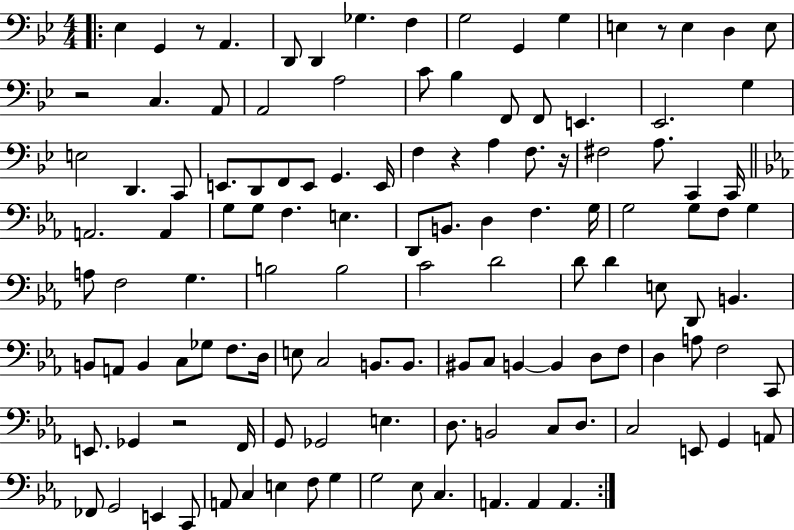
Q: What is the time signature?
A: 4/4